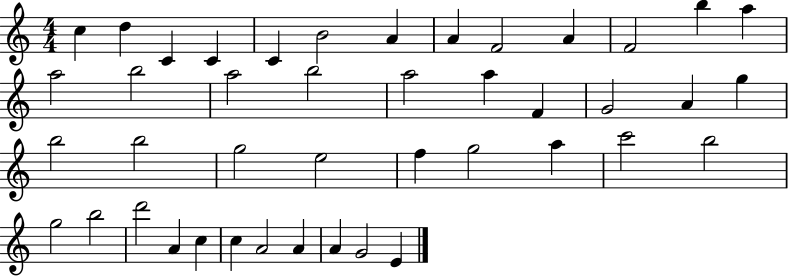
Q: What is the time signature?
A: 4/4